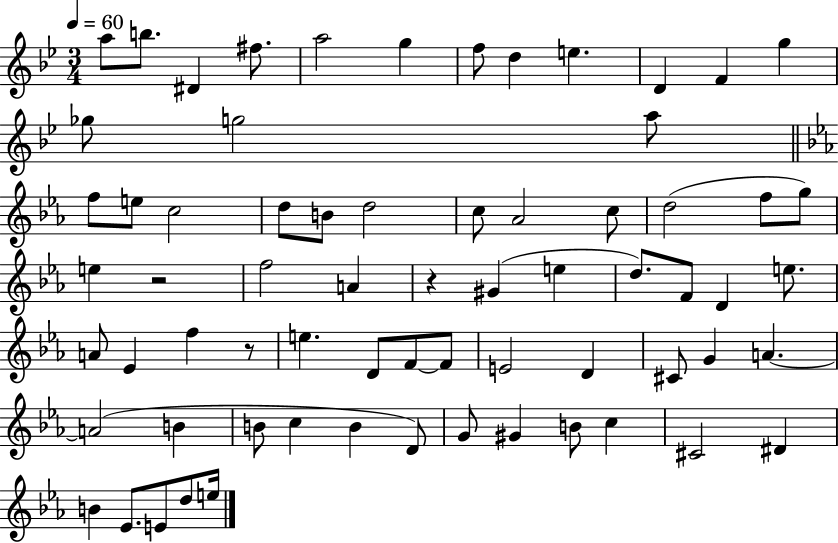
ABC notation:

X:1
T:
M:3/4
L:1/8
Q:1/4=60
K:Bb
a =b3/2 ^D2 ^f3/2 | a4 g2 | f d2 =e3 | D2 F2 g2 |
_g =g4 a ||
K:Eb
f =e c4 | d =B d4 | c A4 c | (d4 f g) |
=e2 z4 | f4 =A2 | z2 (^G2 =e2 | d3/2) F D2 =e3/2 |
=A E2 f2 z | =e3 D F- F | =E4 D2 | ^C G2 =A3- |
(=A4 =B2 | =B c2 =B2 D) | G ^G2 =B c2 | ^C4 ^D2 |
=B2 E3/2 =E d =e/2 |]